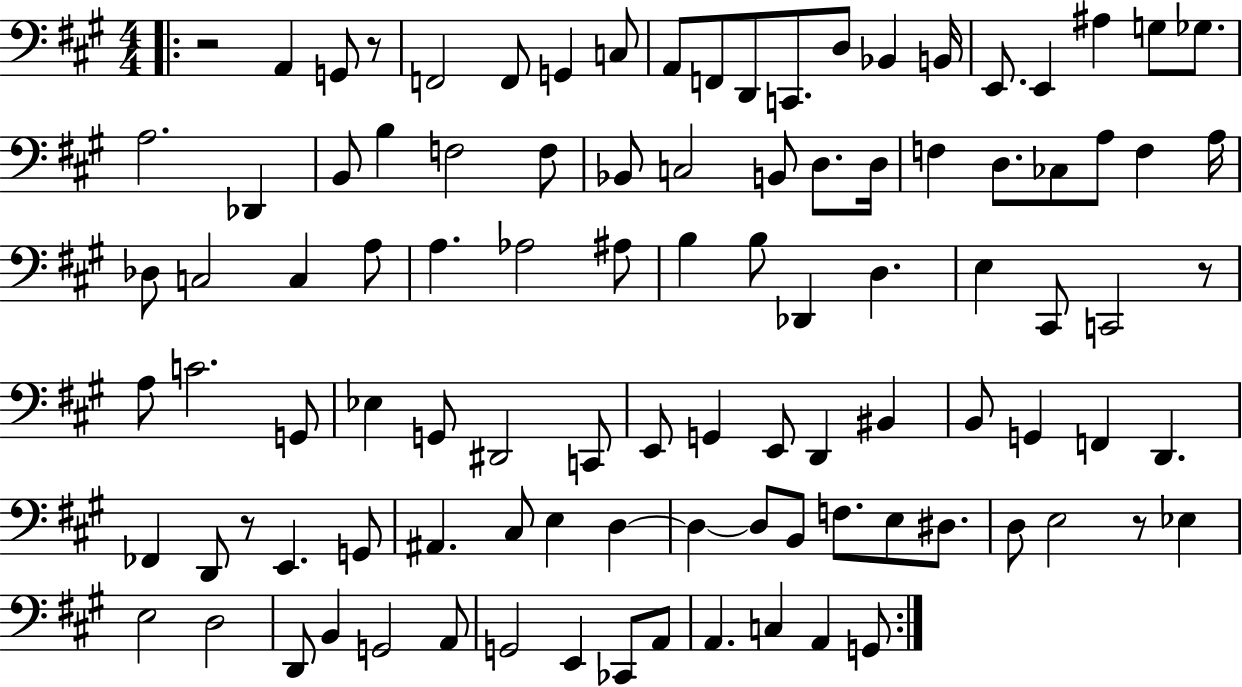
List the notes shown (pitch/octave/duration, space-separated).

R/h A2/q G2/e R/e F2/h F2/e G2/q C3/e A2/e F2/e D2/e C2/e. D3/e Bb2/q B2/s E2/e. E2/q A#3/q G3/e Gb3/e. A3/h. Db2/q B2/e B3/q F3/h F3/e Bb2/e C3/h B2/e D3/e. D3/s F3/q D3/e. Cb3/e A3/e F3/q A3/s Db3/e C3/h C3/q A3/e A3/q. Ab3/h A#3/e B3/q B3/e Db2/q D3/q. E3/q C#2/e C2/h R/e A3/e C4/h. G2/e Eb3/q G2/e D#2/h C2/e E2/e G2/q E2/e D2/q B#2/q B2/e G2/q F2/q D2/q. Fb2/q D2/e R/e E2/q. G2/e A#2/q. C#3/e E3/q D3/q D3/q D3/e B2/e F3/e. E3/e D#3/e. D3/e E3/h R/e Eb3/q E3/h D3/h D2/e B2/q G2/h A2/e G2/h E2/q Cb2/e A2/e A2/q. C3/q A2/q G2/e